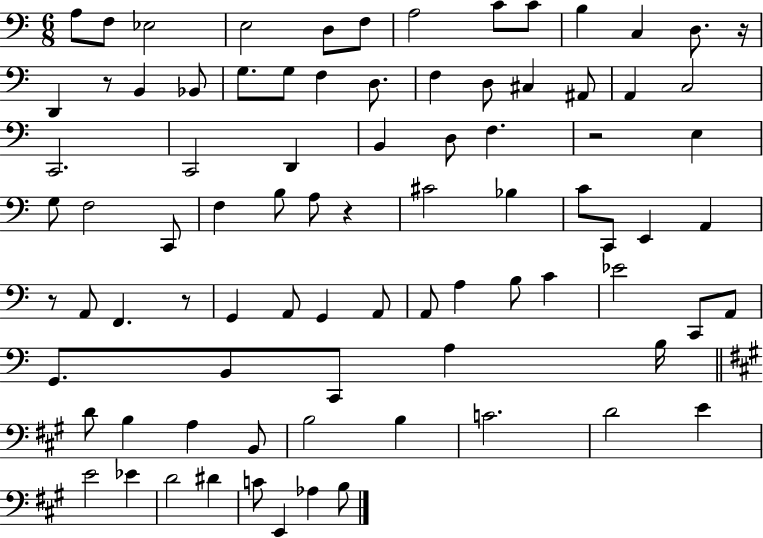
A3/e F3/e Eb3/h E3/h D3/e F3/e A3/h C4/e C4/e B3/q C3/q D3/e. R/s D2/q R/e B2/q Bb2/e G3/e. G3/e F3/q D3/e. F3/q D3/e C#3/q A#2/e A2/q C3/h C2/h. C2/h D2/q B2/q D3/e F3/q. R/h E3/q G3/e F3/h C2/e F3/q B3/e A3/e R/q C#4/h Bb3/q C4/e C2/e E2/q A2/q R/e A2/e F2/q. R/e G2/q A2/e G2/q A2/e A2/e A3/q B3/e C4/q Eb4/h C2/e A2/e G2/e. B2/e C2/e A3/q B3/s D4/e B3/q A3/q B2/e B3/h B3/q C4/h. D4/h E4/q E4/h Eb4/q D4/h D#4/q C4/e E2/q Ab3/q B3/e